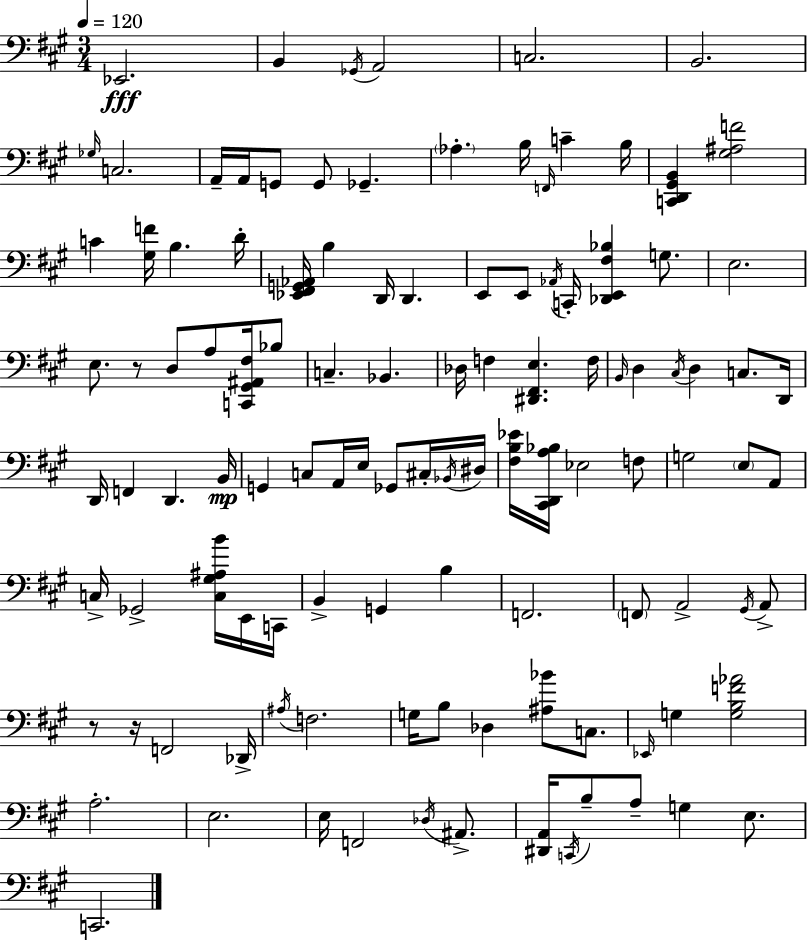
Eb2/h. B2/q {Gb2/s} A2/h C3/h. B2/h. {Gb3/s} C3/h. A2/s A2/s G2/e G2/e Gb2/q. Ab3/q. B3/s {F2/s} C4/q B3/s [C2,D2,G#2,B2]/q [G#3,A#3,F4]/h C4/q [G#3,F4]/s B3/q. D4/s [Eb2,F#2,G2,Ab2]/s B3/q D2/s D2/q. E2/e E2/e {Ab2/s} C2/s [Db2,E2,F#3,Bb3]/q G3/e. E3/h. E3/e. R/e D3/e A3/e [C2,G#2,A#2,F#3]/s Bb3/e C3/q. Bb2/q. Db3/s F3/q [D#2,F#2,E3]/q. F3/s {B2/s} D3/q {C#3/s} D3/q C3/e. D2/s D2/s F2/q D2/q. B2/s G2/q C3/e A2/s E3/s Gb2/e C#3/s {Bb2/s} D#3/s [F#3,B3,Eb4]/s [C#2,D2,A3,Bb3]/s Eb3/h F3/e G3/h E3/e A2/e C3/s Gb2/h [C3,G#3,A#3,B4]/s E2/s C2/s B2/q G2/q B3/q F2/h. F2/e A2/h {G#2/s} A2/e R/e R/s F2/h Db2/s {A#3/s} F3/h. G3/s B3/e Db3/q [A#3,Bb4]/e C3/e. {Eb2/s} G3/q [G3,B3,F4,Ab4]/h A3/h. E3/h. E3/s F2/h {Db3/s} A#2/e. [D#2,A2]/s {C2/s} B3/e A3/e G3/q E3/e. C2/h.